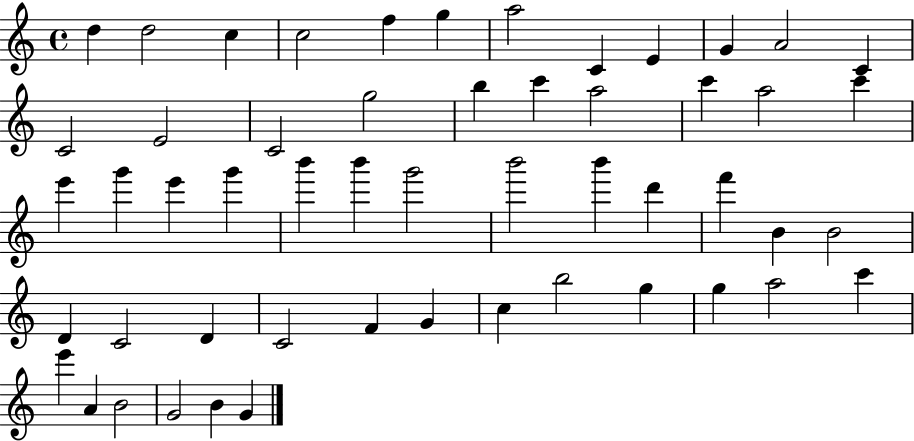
{
  \clef treble
  \time 4/4
  \defaultTimeSignature
  \key c \major
  d''4 d''2 c''4 | c''2 f''4 g''4 | a''2 c'4 e'4 | g'4 a'2 c'4 | \break c'2 e'2 | c'2 g''2 | b''4 c'''4 a''2 | c'''4 a''2 c'''4 | \break e'''4 g'''4 e'''4 g'''4 | b'''4 b'''4 g'''2 | b'''2 b'''4 d'''4 | f'''4 b'4 b'2 | \break d'4 c'2 d'4 | c'2 f'4 g'4 | c''4 b''2 g''4 | g''4 a''2 c'''4 | \break e'''4 a'4 b'2 | g'2 b'4 g'4 | \bar "|."
}